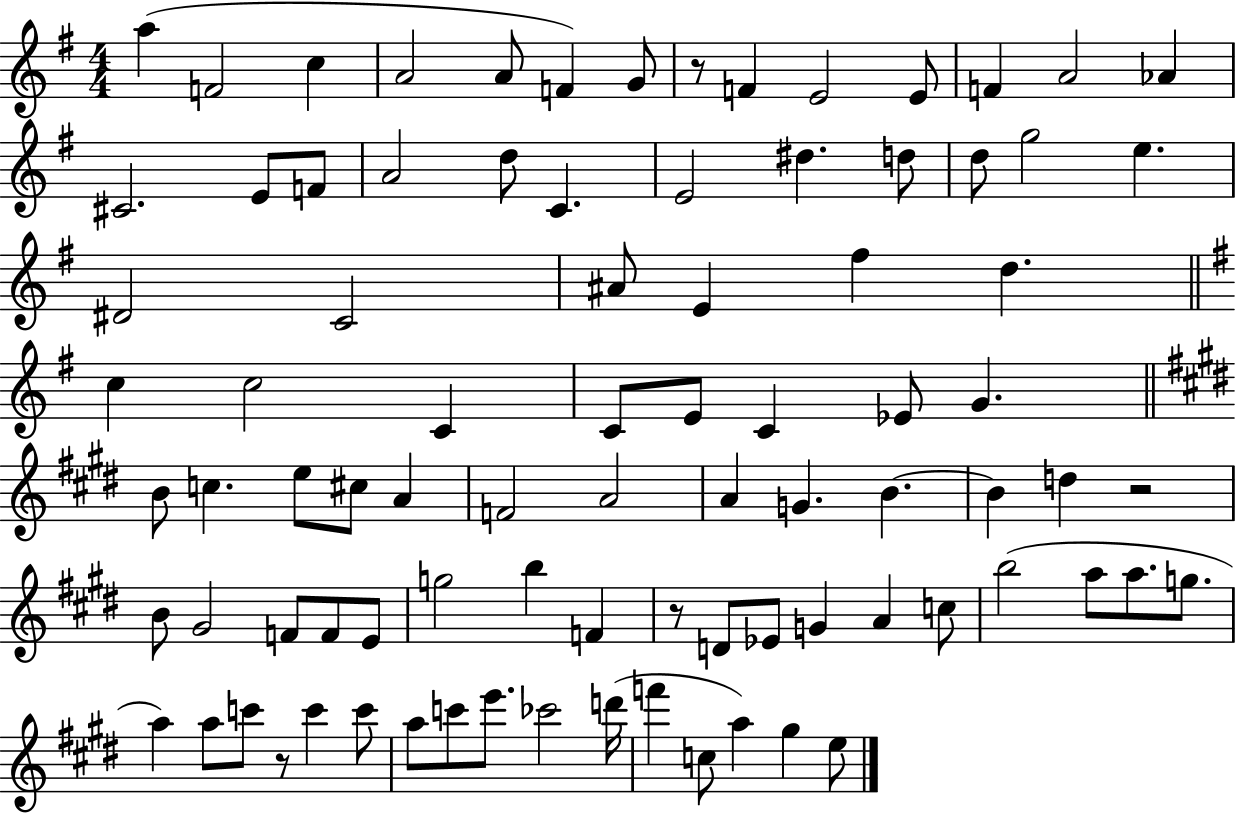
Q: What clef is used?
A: treble